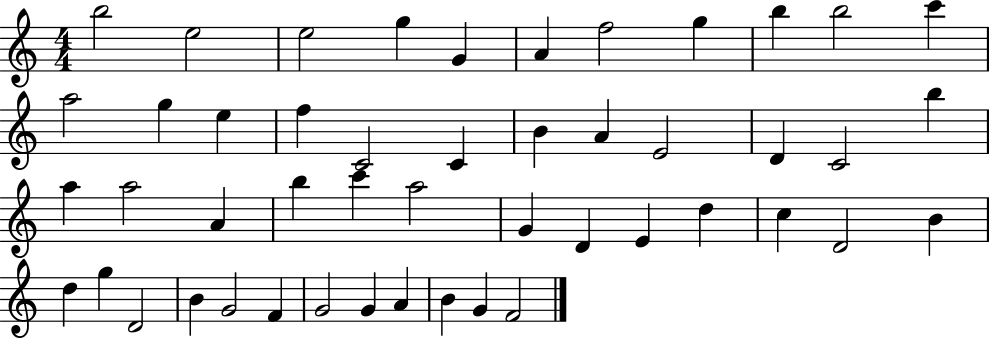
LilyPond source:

{
  \clef treble
  \numericTimeSignature
  \time 4/4
  \key c \major
  b''2 e''2 | e''2 g''4 g'4 | a'4 f''2 g''4 | b''4 b''2 c'''4 | \break a''2 g''4 e''4 | f''4 c'2 c'4 | b'4 a'4 e'2 | d'4 c'2 b''4 | \break a''4 a''2 a'4 | b''4 c'''4 a''2 | g'4 d'4 e'4 d''4 | c''4 d'2 b'4 | \break d''4 g''4 d'2 | b'4 g'2 f'4 | g'2 g'4 a'4 | b'4 g'4 f'2 | \break \bar "|."
}